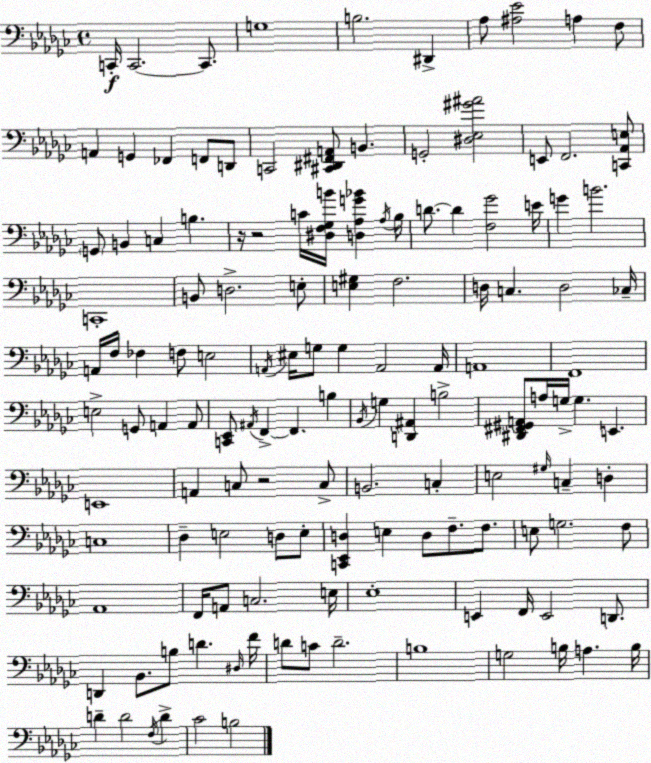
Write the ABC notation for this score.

X:1
T:
M:C
L:1/8
K:Ebm clef=bass
!f!.=C,,/2 =C,,6- =C,,3/2 | =G,8 | =B,6 !accent!^D,,2 | A, [^A,E]4 =A,2 F, |
=A,,2 =G,,2 _F,,2 =F,, =D,, | =C,,4 [^C,,^D,,^F,,=A,,] =B,,3 | .=G,,4 [^D,E,^G^A]4 | =E,, F,,6 [=C,,A,,=E,] |
=G,, =B,,2 =C,2 =B,3 | z/2 z4 =C/2 [^D,F,G,=B]/2 [=D,A,=G_B]2 {/A,/2} _B,/2 | =D3/2- =D2 [F,G]4 =E/2 | =G2 =B6 |
.=C,,8 | =B,, !accent!=D,6 .=E, | [=E,^G,]2 F,6 | =D,/2 =C,3 =D,4 !tenuto!_C,/2 |
=A,,/2 F,/2 _F,2 =F, =E,4 | {/=A,,/2} ^E,/2 =G, =G,2 =A,,4 =A,,/2 | =A,,8 | F,,8 |
!accent!=E,4 =G,, =A,,2 =A,, | [=C,,E,,] {/^A,,/2} !accent!F,,2- F,,3 =B,2 | {/B,,/2} =G,2 [=D,,^A,,]2 !accent!=B,4 | [^D,,^F,,^G,,=A,,] =A,/2 !accent!=G,/2 =G,3 =E,,3 |
=E,,8 | =A,,2 =C, z4 !accent!=C, | =B,,6 .=C,2 | =E,4 {^G,/2} !tenuto!=C,2 .=D,2 |
=C,8 | !tenuto!D,2 =E,4 =D, .=E, | [=C,,E,,=D,]2 =E,2 =D, !tenuto!F,3/2 F,3/2 | =E, =G,6 F, |
A,,8 | F,,/2 =A,, =C,6 =E,/2 | .E,8 | =E,,2 F,,/2 =E,,4 =D,,3/2 |
=D,,2 B,,3/2 =B, =D3 {^D,/2} F/2 | =D =C !tenuto!=D6 | =B,8 | =G,4 =B,/2 =A,3 =B,/2 |
!tenuto!=D2 =D4 {/F,/2} !accent!=D2 | C4 =B,4 |]